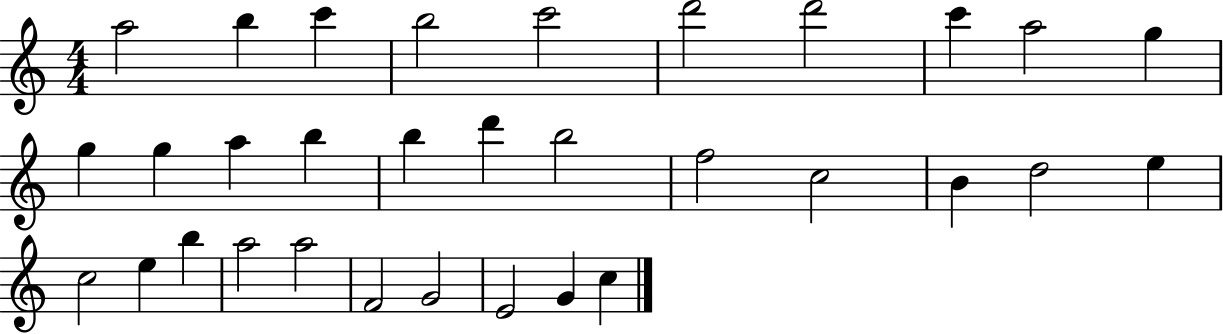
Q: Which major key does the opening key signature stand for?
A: C major